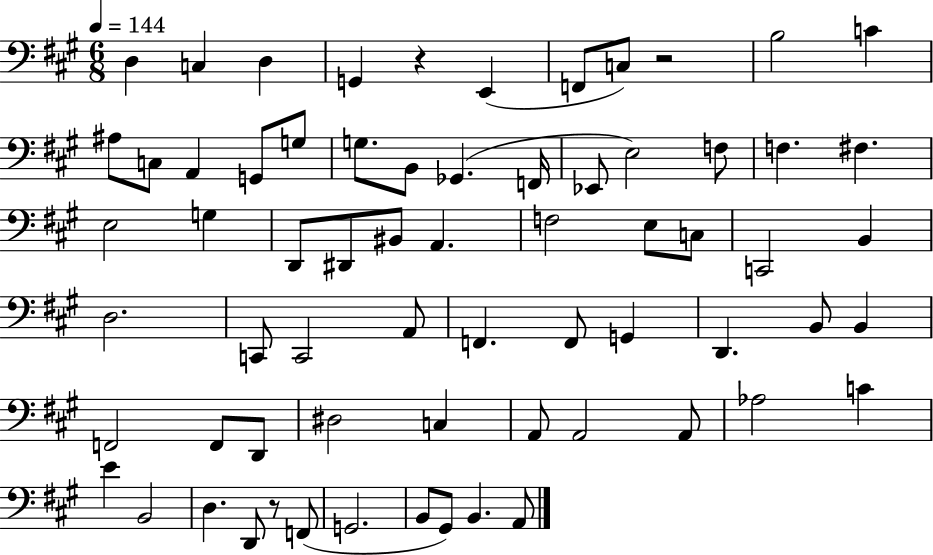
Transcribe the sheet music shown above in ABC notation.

X:1
T:
M:6/8
L:1/8
Q:1/4=144
K:A clef=bass
D,2 =C,2 D,2 | =G,,2 z2 (E,,2 | =F,, =C,) z4 | B,4 =C2 |
^A, =C, =A,,2 =G,, =G, | =G,3/2 B,, (_G,,3 =F,,/2 | _E,, =E,4) =F, | =F,3 ^F,3 |
E,4 =G,2 | D,, ^D,, ^B,, A,,3 | =F,4 E, =C, | =C,,4 B,,2 |
D,6 | =C,, =C,,4 A,, | =F,,3 =F,, =G,,2 | D,,3 B,, B,,2 |
=F,,4 =F,, D,, | ^D,4 =C,2 | A,, A,,4 A,, | _A,4 =C2 |
E2 B,,4 | D,3 D,, z (=F,, | =G,,6 | B,, G,,) B,,3 A,, |]